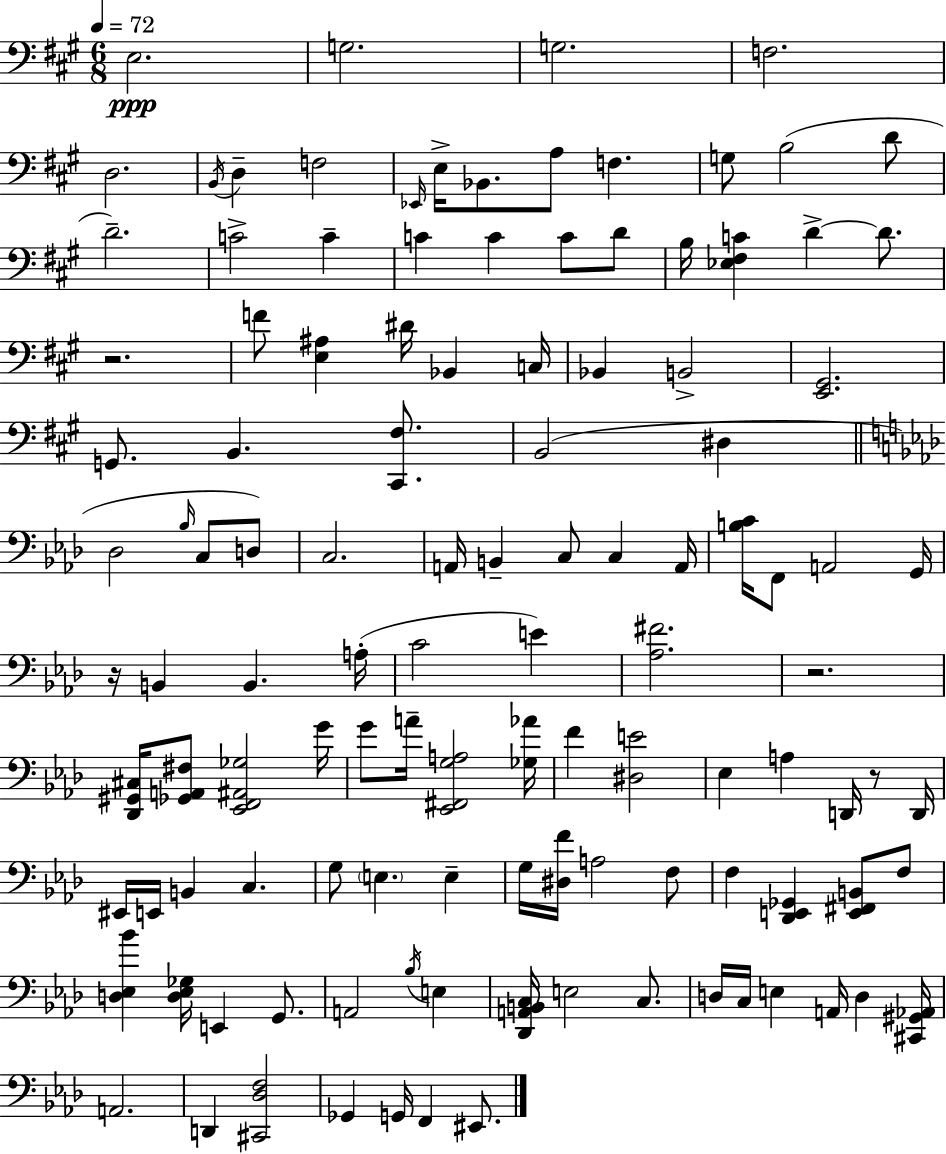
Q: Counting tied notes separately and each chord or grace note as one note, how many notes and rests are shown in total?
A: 116